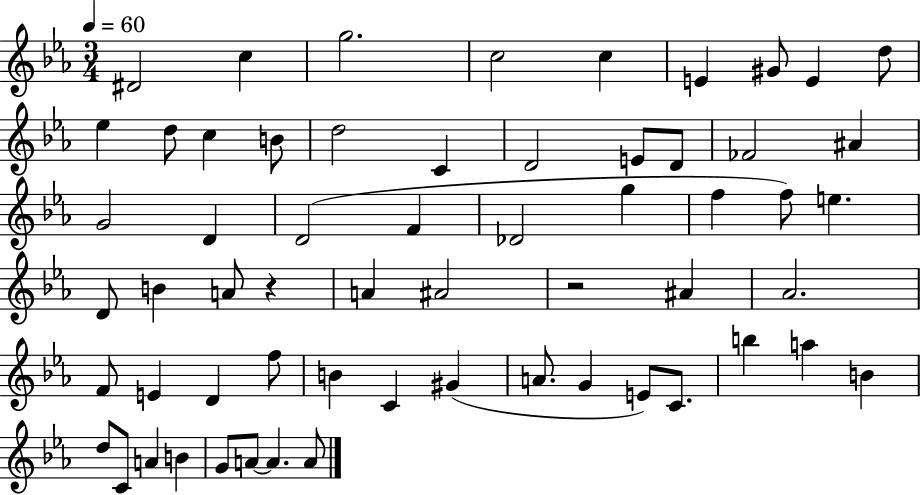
{
  \clef treble
  \numericTimeSignature
  \time 3/4
  \key ees \major
  \tempo 4 = 60
  dis'2 c''4 | g''2. | c''2 c''4 | e'4 gis'8 e'4 d''8 | \break ees''4 d''8 c''4 b'8 | d''2 c'4 | d'2 e'8 d'8 | fes'2 ais'4 | \break g'2 d'4 | d'2( f'4 | des'2 g''4 | f''4 f''8) e''4. | \break d'8 b'4 a'8 r4 | a'4 ais'2 | r2 ais'4 | aes'2. | \break f'8 e'4 d'4 f''8 | b'4 c'4 gis'4( | a'8. g'4 e'8) c'8. | b''4 a''4 b'4 | \break d''8 c'8 a'4 b'4 | g'8 a'8~ a'4. a'8 | \bar "|."
}